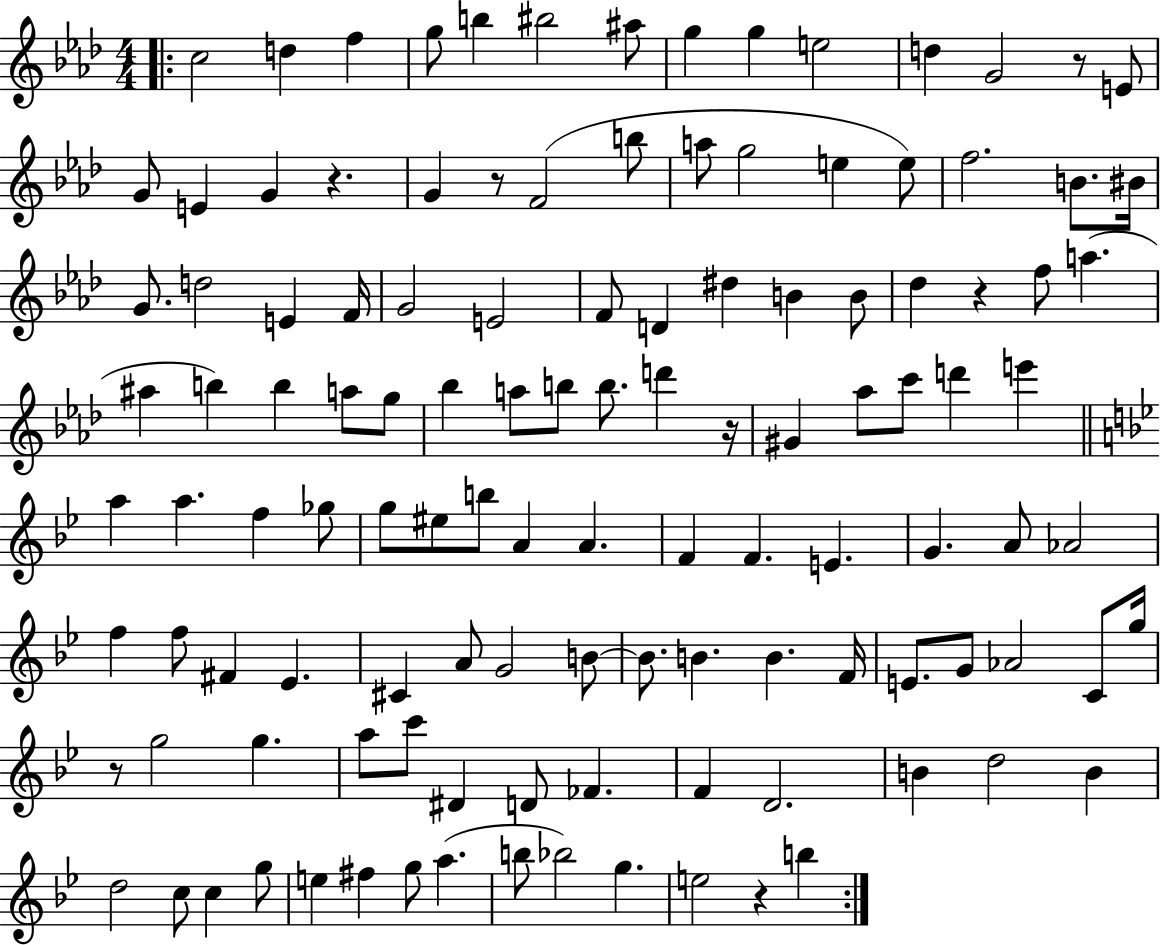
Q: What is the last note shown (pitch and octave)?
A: B5